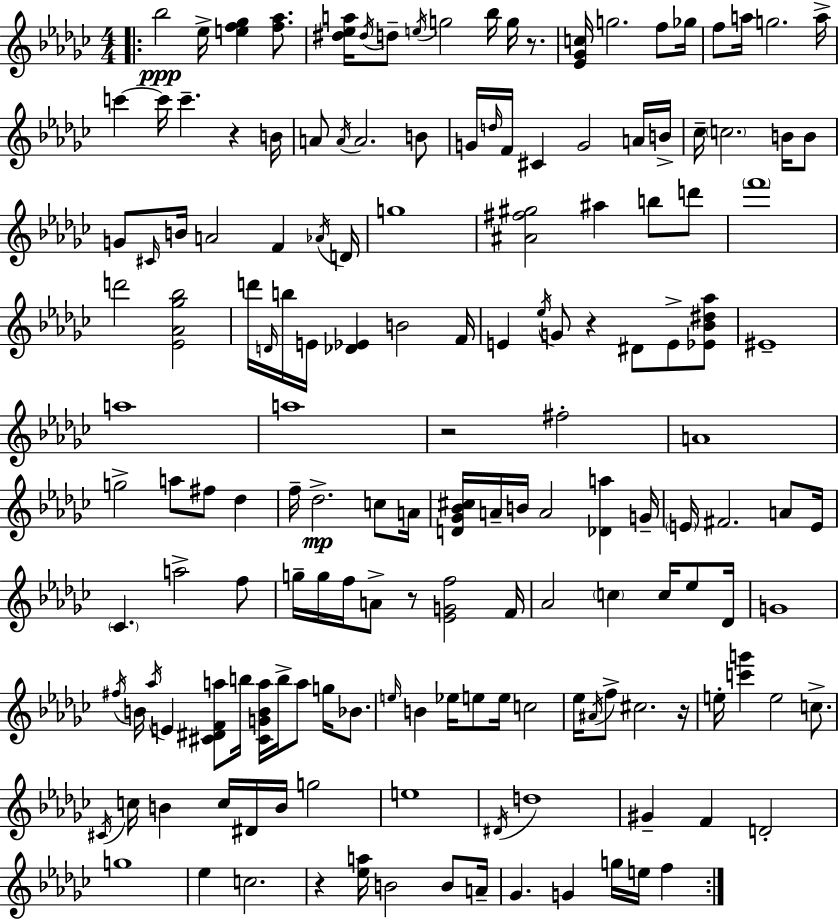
X:1
T:
M:4/4
L:1/8
K:Ebm
|: !ppp!b4 !accent!e/2 [=efg]2 [fa]3/2 | [^de=a]/2 {/^d/2} !tenuto!=d {/=e/2} =g4 b/2 =g/2 z3/2 | [EG=c]/2 =g6 f _g/2 | f =a/2 =g6 !accent!=a/2 |
=c'2- =c'/2 !tenuto!=c'3 z2 =B/2 | =A {/=A/2} =A6 =B | =G/2 {=d/2} F/2 ^C2 =G4 =A/2 !accent!=B/2 | !tenuto!c/2 =c6 =B/2 =B |
=G {^C/2} =B/2 =A4 F2 {/_A/2} =D/2 | =g8 | [^A^f^g]4 ^a2 =b =d' | f'8 |
=d'4 [EAgb]4 | =d'/2 {=D/2} =b/2 =E/2 [_D_E]2 =B4 F/2 | =E2 {/_e/2} =G z2 ^D !accent!=E [_EB^da] | !tenuto!^E8 |
=a8 | =a8 | z4 .^f4 | =A8 |
!accent!=g4 =a ^f d2 | !tenuto!f/2 !mp!!accent!d6 =c =A/2 | [=DGB^c]/2 !tenuto!=A/2 =B/2 =A4 [_D=a]2 !tenuto!=G/2 | =E/2 ^F6 =A =E/2 |
C3 !accent!=a4 f | !tenuto!=g/2 =g/2 f/2 !accent!=A z [E=Gf]4 F/2 | A4 =c2 =c/2 e D/2 | =G8 |
{/^f/2} =B/2 {/a/2} =E2 [^C^D=F=a] =b/2 [^C=G=B=a]/2 !accent!=b/2 =a =g/2 _B3/2 | {=e/2} =B2 _e/2 =e =e/2 =c4 | e/2 {/^A/2} !accent!f ^c6 z/2 | .=e/2 [=c'=g']2 =e4 !accent!=c3/2 |
{/^C/2} =c/2 =B2 =c/2 ^D/2 =B/2 =g4 | =e8 | {/^D/2} =d8 | !tenuto!^G2 F2 .=D4 |
=g8 | e2 =c6 | z2 [e=a]/2 =B4 =B !tenuto!=A/2 | G3 =G2 =g/2 =e/2 f2 :|